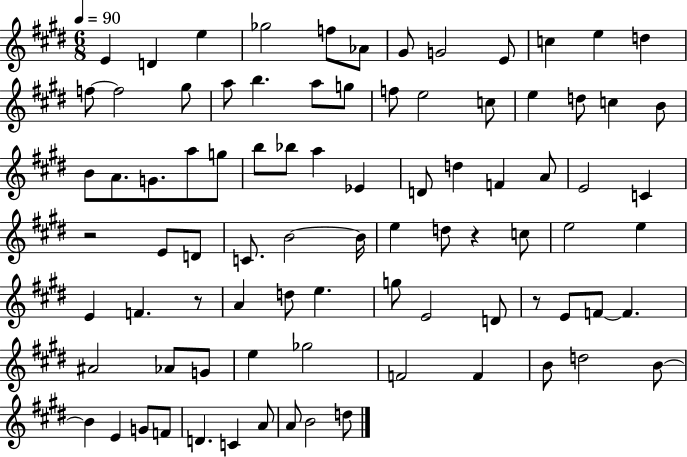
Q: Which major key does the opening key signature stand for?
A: E major